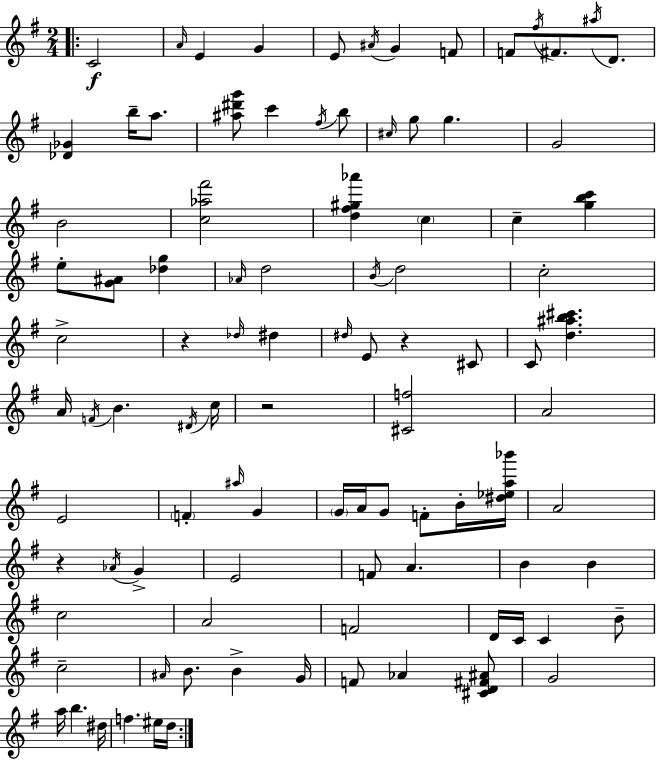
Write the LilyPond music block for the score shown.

{
  \clef treble
  \numericTimeSignature
  \time 2/4
  \key g \major
  \repeat volta 2 { \bar ".|:" c'2\f | \grace { a'16 } e'4 g'4 | e'8 \acciaccatura { ais'16 } g'4 f'8 | f'8 \acciaccatura { fis''16 } fis'8. \acciaccatura { ais''16 } d'8. | \break <des' ges'>4 b''16-- a''8. | <ais'' dis''' g'''>8 c'''4 \acciaccatura { fis''16 } b''8 | \grace { cis''16 } g''8 g''4. | g'2 | \break b'2 | <c'' aes'' fis'''>2 | <d'' fis'' gis'' aes'''>4 \parenthesize c''4 | c''4-- <g'' b'' c'''>4 | \break e''8-. <g' ais'>8 <des'' g''>4 | \grace { aes'16 } d''2 | \acciaccatura { b'16 } d''2 | c''2-. | \break c''2-> | r4 \grace { des''16 } dis''4 | \grace { dis''16 } e'8 r4 cis'8 | c'8 <d'' ais'' b'' cis'''>4. | \break a'16 \acciaccatura { f'16 } b'4. \acciaccatura { dis'16 } c''16 | r2 | <cis' f''>2 | a'2 | \break e'2 | \parenthesize f'4-. \grace { ais''16 } g'4 | \parenthesize g'16 a'16 g'8 f'8-. b'16-. <dis'' ees'' a'' bes'''>16 | a'2 | \break r4 \acciaccatura { aes'16 } g'4-> | e'2 | f'8 a'4. | b'4 b'4 | \break c''2 | a'2 | f'2 | d'16 c'16 c'4 b'8-- | \break c''2-- | \grace { ais'16 } b'8. b'4-> g'16 | f'8 aes'4 <cis' d' fis' ais'>8 | g'2 | \break a''16 b''4. dis''16 | f''4. eis''16 d''16 | }
}